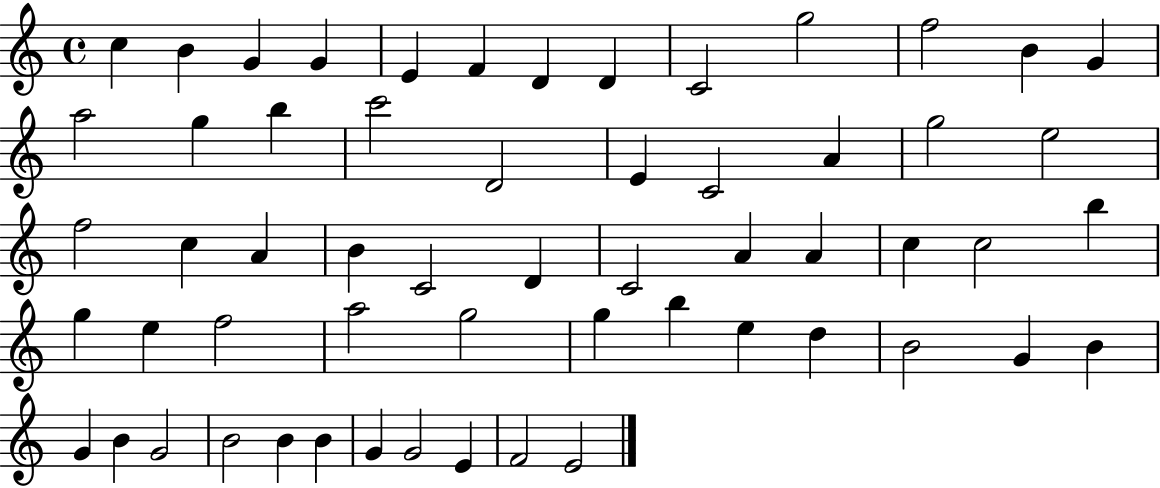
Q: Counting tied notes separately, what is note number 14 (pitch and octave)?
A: A5